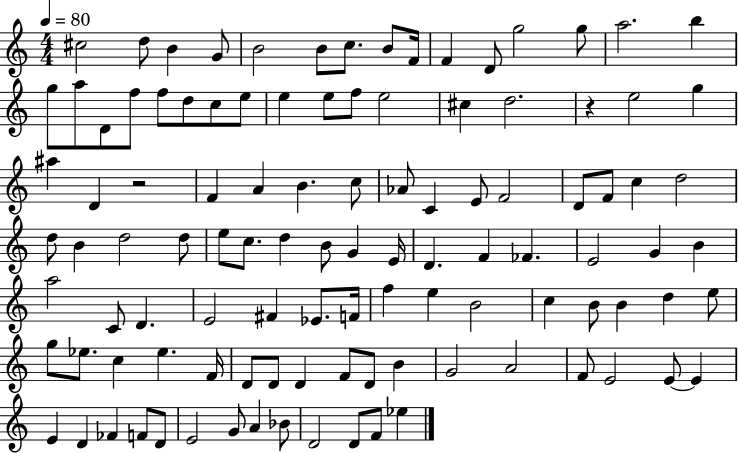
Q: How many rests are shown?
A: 2